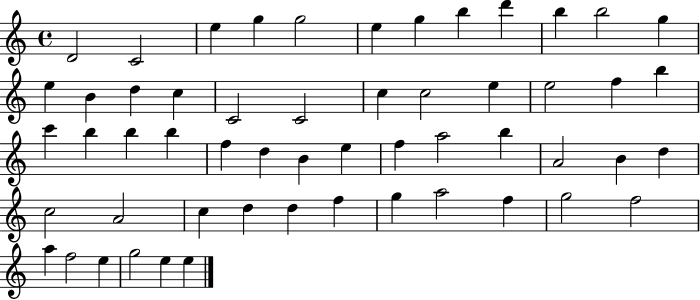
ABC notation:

X:1
T:
M:C
L:1/8
K:C
D4 C4 | e2 g2 g4 | e2 g2 b2 d'2 | b2 b4 g2 |
e2 B2 d2 c2 | C4 C4 | c2 c4 e2 | e4 f2 b2 |
c'2 b2 b2 b2 | f2 d2 B2 e2 | f2 a4 b2 | A4 B2 d2 |
c4 A4 | c2 d2 d2 f2 | g2 a4 f2 | g4 f4 |
a2 f4 e2 | g4 e2 e2 |]